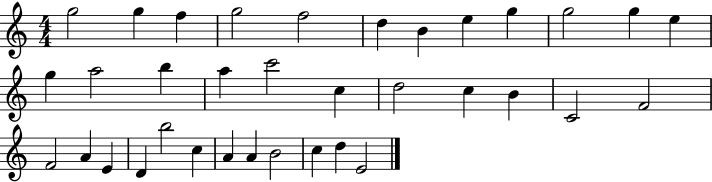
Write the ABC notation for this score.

X:1
T:
M:4/4
L:1/8
K:C
g4 g2 f2 | g4 f4 | d2 B2 e2 g2 | g4 g2 e2 |
g2 a4 b2 | a2 c'4 c2 | d4 c2 B2 | C4 F4 |
F4 A2 E2 | D2 b4 c2 | A2 A2 B4 | c2 d2 E4 |]